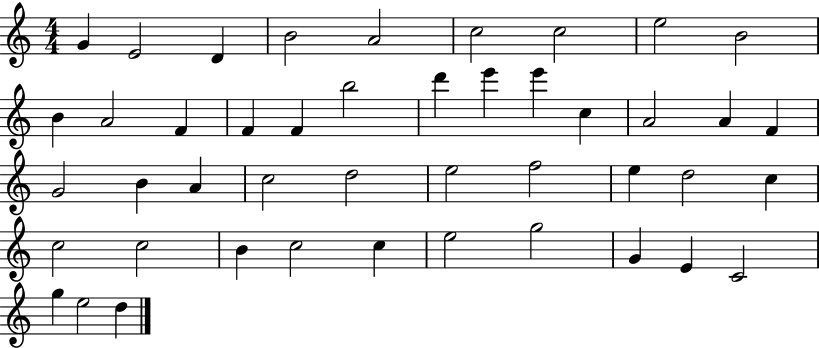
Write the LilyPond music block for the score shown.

{
  \clef treble
  \numericTimeSignature
  \time 4/4
  \key c \major
  g'4 e'2 d'4 | b'2 a'2 | c''2 c''2 | e''2 b'2 | \break b'4 a'2 f'4 | f'4 f'4 b''2 | d'''4 e'''4 e'''4 c''4 | a'2 a'4 f'4 | \break g'2 b'4 a'4 | c''2 d''2 | e''2 f''2 | e''4 d''2 c''4 | \break c''2 c''2 | b'4 c''2 c''4 | e''2 g''2 | g'4 e'4 c'2 | \break g''4 e''2 d''4 | \bar "|."
}